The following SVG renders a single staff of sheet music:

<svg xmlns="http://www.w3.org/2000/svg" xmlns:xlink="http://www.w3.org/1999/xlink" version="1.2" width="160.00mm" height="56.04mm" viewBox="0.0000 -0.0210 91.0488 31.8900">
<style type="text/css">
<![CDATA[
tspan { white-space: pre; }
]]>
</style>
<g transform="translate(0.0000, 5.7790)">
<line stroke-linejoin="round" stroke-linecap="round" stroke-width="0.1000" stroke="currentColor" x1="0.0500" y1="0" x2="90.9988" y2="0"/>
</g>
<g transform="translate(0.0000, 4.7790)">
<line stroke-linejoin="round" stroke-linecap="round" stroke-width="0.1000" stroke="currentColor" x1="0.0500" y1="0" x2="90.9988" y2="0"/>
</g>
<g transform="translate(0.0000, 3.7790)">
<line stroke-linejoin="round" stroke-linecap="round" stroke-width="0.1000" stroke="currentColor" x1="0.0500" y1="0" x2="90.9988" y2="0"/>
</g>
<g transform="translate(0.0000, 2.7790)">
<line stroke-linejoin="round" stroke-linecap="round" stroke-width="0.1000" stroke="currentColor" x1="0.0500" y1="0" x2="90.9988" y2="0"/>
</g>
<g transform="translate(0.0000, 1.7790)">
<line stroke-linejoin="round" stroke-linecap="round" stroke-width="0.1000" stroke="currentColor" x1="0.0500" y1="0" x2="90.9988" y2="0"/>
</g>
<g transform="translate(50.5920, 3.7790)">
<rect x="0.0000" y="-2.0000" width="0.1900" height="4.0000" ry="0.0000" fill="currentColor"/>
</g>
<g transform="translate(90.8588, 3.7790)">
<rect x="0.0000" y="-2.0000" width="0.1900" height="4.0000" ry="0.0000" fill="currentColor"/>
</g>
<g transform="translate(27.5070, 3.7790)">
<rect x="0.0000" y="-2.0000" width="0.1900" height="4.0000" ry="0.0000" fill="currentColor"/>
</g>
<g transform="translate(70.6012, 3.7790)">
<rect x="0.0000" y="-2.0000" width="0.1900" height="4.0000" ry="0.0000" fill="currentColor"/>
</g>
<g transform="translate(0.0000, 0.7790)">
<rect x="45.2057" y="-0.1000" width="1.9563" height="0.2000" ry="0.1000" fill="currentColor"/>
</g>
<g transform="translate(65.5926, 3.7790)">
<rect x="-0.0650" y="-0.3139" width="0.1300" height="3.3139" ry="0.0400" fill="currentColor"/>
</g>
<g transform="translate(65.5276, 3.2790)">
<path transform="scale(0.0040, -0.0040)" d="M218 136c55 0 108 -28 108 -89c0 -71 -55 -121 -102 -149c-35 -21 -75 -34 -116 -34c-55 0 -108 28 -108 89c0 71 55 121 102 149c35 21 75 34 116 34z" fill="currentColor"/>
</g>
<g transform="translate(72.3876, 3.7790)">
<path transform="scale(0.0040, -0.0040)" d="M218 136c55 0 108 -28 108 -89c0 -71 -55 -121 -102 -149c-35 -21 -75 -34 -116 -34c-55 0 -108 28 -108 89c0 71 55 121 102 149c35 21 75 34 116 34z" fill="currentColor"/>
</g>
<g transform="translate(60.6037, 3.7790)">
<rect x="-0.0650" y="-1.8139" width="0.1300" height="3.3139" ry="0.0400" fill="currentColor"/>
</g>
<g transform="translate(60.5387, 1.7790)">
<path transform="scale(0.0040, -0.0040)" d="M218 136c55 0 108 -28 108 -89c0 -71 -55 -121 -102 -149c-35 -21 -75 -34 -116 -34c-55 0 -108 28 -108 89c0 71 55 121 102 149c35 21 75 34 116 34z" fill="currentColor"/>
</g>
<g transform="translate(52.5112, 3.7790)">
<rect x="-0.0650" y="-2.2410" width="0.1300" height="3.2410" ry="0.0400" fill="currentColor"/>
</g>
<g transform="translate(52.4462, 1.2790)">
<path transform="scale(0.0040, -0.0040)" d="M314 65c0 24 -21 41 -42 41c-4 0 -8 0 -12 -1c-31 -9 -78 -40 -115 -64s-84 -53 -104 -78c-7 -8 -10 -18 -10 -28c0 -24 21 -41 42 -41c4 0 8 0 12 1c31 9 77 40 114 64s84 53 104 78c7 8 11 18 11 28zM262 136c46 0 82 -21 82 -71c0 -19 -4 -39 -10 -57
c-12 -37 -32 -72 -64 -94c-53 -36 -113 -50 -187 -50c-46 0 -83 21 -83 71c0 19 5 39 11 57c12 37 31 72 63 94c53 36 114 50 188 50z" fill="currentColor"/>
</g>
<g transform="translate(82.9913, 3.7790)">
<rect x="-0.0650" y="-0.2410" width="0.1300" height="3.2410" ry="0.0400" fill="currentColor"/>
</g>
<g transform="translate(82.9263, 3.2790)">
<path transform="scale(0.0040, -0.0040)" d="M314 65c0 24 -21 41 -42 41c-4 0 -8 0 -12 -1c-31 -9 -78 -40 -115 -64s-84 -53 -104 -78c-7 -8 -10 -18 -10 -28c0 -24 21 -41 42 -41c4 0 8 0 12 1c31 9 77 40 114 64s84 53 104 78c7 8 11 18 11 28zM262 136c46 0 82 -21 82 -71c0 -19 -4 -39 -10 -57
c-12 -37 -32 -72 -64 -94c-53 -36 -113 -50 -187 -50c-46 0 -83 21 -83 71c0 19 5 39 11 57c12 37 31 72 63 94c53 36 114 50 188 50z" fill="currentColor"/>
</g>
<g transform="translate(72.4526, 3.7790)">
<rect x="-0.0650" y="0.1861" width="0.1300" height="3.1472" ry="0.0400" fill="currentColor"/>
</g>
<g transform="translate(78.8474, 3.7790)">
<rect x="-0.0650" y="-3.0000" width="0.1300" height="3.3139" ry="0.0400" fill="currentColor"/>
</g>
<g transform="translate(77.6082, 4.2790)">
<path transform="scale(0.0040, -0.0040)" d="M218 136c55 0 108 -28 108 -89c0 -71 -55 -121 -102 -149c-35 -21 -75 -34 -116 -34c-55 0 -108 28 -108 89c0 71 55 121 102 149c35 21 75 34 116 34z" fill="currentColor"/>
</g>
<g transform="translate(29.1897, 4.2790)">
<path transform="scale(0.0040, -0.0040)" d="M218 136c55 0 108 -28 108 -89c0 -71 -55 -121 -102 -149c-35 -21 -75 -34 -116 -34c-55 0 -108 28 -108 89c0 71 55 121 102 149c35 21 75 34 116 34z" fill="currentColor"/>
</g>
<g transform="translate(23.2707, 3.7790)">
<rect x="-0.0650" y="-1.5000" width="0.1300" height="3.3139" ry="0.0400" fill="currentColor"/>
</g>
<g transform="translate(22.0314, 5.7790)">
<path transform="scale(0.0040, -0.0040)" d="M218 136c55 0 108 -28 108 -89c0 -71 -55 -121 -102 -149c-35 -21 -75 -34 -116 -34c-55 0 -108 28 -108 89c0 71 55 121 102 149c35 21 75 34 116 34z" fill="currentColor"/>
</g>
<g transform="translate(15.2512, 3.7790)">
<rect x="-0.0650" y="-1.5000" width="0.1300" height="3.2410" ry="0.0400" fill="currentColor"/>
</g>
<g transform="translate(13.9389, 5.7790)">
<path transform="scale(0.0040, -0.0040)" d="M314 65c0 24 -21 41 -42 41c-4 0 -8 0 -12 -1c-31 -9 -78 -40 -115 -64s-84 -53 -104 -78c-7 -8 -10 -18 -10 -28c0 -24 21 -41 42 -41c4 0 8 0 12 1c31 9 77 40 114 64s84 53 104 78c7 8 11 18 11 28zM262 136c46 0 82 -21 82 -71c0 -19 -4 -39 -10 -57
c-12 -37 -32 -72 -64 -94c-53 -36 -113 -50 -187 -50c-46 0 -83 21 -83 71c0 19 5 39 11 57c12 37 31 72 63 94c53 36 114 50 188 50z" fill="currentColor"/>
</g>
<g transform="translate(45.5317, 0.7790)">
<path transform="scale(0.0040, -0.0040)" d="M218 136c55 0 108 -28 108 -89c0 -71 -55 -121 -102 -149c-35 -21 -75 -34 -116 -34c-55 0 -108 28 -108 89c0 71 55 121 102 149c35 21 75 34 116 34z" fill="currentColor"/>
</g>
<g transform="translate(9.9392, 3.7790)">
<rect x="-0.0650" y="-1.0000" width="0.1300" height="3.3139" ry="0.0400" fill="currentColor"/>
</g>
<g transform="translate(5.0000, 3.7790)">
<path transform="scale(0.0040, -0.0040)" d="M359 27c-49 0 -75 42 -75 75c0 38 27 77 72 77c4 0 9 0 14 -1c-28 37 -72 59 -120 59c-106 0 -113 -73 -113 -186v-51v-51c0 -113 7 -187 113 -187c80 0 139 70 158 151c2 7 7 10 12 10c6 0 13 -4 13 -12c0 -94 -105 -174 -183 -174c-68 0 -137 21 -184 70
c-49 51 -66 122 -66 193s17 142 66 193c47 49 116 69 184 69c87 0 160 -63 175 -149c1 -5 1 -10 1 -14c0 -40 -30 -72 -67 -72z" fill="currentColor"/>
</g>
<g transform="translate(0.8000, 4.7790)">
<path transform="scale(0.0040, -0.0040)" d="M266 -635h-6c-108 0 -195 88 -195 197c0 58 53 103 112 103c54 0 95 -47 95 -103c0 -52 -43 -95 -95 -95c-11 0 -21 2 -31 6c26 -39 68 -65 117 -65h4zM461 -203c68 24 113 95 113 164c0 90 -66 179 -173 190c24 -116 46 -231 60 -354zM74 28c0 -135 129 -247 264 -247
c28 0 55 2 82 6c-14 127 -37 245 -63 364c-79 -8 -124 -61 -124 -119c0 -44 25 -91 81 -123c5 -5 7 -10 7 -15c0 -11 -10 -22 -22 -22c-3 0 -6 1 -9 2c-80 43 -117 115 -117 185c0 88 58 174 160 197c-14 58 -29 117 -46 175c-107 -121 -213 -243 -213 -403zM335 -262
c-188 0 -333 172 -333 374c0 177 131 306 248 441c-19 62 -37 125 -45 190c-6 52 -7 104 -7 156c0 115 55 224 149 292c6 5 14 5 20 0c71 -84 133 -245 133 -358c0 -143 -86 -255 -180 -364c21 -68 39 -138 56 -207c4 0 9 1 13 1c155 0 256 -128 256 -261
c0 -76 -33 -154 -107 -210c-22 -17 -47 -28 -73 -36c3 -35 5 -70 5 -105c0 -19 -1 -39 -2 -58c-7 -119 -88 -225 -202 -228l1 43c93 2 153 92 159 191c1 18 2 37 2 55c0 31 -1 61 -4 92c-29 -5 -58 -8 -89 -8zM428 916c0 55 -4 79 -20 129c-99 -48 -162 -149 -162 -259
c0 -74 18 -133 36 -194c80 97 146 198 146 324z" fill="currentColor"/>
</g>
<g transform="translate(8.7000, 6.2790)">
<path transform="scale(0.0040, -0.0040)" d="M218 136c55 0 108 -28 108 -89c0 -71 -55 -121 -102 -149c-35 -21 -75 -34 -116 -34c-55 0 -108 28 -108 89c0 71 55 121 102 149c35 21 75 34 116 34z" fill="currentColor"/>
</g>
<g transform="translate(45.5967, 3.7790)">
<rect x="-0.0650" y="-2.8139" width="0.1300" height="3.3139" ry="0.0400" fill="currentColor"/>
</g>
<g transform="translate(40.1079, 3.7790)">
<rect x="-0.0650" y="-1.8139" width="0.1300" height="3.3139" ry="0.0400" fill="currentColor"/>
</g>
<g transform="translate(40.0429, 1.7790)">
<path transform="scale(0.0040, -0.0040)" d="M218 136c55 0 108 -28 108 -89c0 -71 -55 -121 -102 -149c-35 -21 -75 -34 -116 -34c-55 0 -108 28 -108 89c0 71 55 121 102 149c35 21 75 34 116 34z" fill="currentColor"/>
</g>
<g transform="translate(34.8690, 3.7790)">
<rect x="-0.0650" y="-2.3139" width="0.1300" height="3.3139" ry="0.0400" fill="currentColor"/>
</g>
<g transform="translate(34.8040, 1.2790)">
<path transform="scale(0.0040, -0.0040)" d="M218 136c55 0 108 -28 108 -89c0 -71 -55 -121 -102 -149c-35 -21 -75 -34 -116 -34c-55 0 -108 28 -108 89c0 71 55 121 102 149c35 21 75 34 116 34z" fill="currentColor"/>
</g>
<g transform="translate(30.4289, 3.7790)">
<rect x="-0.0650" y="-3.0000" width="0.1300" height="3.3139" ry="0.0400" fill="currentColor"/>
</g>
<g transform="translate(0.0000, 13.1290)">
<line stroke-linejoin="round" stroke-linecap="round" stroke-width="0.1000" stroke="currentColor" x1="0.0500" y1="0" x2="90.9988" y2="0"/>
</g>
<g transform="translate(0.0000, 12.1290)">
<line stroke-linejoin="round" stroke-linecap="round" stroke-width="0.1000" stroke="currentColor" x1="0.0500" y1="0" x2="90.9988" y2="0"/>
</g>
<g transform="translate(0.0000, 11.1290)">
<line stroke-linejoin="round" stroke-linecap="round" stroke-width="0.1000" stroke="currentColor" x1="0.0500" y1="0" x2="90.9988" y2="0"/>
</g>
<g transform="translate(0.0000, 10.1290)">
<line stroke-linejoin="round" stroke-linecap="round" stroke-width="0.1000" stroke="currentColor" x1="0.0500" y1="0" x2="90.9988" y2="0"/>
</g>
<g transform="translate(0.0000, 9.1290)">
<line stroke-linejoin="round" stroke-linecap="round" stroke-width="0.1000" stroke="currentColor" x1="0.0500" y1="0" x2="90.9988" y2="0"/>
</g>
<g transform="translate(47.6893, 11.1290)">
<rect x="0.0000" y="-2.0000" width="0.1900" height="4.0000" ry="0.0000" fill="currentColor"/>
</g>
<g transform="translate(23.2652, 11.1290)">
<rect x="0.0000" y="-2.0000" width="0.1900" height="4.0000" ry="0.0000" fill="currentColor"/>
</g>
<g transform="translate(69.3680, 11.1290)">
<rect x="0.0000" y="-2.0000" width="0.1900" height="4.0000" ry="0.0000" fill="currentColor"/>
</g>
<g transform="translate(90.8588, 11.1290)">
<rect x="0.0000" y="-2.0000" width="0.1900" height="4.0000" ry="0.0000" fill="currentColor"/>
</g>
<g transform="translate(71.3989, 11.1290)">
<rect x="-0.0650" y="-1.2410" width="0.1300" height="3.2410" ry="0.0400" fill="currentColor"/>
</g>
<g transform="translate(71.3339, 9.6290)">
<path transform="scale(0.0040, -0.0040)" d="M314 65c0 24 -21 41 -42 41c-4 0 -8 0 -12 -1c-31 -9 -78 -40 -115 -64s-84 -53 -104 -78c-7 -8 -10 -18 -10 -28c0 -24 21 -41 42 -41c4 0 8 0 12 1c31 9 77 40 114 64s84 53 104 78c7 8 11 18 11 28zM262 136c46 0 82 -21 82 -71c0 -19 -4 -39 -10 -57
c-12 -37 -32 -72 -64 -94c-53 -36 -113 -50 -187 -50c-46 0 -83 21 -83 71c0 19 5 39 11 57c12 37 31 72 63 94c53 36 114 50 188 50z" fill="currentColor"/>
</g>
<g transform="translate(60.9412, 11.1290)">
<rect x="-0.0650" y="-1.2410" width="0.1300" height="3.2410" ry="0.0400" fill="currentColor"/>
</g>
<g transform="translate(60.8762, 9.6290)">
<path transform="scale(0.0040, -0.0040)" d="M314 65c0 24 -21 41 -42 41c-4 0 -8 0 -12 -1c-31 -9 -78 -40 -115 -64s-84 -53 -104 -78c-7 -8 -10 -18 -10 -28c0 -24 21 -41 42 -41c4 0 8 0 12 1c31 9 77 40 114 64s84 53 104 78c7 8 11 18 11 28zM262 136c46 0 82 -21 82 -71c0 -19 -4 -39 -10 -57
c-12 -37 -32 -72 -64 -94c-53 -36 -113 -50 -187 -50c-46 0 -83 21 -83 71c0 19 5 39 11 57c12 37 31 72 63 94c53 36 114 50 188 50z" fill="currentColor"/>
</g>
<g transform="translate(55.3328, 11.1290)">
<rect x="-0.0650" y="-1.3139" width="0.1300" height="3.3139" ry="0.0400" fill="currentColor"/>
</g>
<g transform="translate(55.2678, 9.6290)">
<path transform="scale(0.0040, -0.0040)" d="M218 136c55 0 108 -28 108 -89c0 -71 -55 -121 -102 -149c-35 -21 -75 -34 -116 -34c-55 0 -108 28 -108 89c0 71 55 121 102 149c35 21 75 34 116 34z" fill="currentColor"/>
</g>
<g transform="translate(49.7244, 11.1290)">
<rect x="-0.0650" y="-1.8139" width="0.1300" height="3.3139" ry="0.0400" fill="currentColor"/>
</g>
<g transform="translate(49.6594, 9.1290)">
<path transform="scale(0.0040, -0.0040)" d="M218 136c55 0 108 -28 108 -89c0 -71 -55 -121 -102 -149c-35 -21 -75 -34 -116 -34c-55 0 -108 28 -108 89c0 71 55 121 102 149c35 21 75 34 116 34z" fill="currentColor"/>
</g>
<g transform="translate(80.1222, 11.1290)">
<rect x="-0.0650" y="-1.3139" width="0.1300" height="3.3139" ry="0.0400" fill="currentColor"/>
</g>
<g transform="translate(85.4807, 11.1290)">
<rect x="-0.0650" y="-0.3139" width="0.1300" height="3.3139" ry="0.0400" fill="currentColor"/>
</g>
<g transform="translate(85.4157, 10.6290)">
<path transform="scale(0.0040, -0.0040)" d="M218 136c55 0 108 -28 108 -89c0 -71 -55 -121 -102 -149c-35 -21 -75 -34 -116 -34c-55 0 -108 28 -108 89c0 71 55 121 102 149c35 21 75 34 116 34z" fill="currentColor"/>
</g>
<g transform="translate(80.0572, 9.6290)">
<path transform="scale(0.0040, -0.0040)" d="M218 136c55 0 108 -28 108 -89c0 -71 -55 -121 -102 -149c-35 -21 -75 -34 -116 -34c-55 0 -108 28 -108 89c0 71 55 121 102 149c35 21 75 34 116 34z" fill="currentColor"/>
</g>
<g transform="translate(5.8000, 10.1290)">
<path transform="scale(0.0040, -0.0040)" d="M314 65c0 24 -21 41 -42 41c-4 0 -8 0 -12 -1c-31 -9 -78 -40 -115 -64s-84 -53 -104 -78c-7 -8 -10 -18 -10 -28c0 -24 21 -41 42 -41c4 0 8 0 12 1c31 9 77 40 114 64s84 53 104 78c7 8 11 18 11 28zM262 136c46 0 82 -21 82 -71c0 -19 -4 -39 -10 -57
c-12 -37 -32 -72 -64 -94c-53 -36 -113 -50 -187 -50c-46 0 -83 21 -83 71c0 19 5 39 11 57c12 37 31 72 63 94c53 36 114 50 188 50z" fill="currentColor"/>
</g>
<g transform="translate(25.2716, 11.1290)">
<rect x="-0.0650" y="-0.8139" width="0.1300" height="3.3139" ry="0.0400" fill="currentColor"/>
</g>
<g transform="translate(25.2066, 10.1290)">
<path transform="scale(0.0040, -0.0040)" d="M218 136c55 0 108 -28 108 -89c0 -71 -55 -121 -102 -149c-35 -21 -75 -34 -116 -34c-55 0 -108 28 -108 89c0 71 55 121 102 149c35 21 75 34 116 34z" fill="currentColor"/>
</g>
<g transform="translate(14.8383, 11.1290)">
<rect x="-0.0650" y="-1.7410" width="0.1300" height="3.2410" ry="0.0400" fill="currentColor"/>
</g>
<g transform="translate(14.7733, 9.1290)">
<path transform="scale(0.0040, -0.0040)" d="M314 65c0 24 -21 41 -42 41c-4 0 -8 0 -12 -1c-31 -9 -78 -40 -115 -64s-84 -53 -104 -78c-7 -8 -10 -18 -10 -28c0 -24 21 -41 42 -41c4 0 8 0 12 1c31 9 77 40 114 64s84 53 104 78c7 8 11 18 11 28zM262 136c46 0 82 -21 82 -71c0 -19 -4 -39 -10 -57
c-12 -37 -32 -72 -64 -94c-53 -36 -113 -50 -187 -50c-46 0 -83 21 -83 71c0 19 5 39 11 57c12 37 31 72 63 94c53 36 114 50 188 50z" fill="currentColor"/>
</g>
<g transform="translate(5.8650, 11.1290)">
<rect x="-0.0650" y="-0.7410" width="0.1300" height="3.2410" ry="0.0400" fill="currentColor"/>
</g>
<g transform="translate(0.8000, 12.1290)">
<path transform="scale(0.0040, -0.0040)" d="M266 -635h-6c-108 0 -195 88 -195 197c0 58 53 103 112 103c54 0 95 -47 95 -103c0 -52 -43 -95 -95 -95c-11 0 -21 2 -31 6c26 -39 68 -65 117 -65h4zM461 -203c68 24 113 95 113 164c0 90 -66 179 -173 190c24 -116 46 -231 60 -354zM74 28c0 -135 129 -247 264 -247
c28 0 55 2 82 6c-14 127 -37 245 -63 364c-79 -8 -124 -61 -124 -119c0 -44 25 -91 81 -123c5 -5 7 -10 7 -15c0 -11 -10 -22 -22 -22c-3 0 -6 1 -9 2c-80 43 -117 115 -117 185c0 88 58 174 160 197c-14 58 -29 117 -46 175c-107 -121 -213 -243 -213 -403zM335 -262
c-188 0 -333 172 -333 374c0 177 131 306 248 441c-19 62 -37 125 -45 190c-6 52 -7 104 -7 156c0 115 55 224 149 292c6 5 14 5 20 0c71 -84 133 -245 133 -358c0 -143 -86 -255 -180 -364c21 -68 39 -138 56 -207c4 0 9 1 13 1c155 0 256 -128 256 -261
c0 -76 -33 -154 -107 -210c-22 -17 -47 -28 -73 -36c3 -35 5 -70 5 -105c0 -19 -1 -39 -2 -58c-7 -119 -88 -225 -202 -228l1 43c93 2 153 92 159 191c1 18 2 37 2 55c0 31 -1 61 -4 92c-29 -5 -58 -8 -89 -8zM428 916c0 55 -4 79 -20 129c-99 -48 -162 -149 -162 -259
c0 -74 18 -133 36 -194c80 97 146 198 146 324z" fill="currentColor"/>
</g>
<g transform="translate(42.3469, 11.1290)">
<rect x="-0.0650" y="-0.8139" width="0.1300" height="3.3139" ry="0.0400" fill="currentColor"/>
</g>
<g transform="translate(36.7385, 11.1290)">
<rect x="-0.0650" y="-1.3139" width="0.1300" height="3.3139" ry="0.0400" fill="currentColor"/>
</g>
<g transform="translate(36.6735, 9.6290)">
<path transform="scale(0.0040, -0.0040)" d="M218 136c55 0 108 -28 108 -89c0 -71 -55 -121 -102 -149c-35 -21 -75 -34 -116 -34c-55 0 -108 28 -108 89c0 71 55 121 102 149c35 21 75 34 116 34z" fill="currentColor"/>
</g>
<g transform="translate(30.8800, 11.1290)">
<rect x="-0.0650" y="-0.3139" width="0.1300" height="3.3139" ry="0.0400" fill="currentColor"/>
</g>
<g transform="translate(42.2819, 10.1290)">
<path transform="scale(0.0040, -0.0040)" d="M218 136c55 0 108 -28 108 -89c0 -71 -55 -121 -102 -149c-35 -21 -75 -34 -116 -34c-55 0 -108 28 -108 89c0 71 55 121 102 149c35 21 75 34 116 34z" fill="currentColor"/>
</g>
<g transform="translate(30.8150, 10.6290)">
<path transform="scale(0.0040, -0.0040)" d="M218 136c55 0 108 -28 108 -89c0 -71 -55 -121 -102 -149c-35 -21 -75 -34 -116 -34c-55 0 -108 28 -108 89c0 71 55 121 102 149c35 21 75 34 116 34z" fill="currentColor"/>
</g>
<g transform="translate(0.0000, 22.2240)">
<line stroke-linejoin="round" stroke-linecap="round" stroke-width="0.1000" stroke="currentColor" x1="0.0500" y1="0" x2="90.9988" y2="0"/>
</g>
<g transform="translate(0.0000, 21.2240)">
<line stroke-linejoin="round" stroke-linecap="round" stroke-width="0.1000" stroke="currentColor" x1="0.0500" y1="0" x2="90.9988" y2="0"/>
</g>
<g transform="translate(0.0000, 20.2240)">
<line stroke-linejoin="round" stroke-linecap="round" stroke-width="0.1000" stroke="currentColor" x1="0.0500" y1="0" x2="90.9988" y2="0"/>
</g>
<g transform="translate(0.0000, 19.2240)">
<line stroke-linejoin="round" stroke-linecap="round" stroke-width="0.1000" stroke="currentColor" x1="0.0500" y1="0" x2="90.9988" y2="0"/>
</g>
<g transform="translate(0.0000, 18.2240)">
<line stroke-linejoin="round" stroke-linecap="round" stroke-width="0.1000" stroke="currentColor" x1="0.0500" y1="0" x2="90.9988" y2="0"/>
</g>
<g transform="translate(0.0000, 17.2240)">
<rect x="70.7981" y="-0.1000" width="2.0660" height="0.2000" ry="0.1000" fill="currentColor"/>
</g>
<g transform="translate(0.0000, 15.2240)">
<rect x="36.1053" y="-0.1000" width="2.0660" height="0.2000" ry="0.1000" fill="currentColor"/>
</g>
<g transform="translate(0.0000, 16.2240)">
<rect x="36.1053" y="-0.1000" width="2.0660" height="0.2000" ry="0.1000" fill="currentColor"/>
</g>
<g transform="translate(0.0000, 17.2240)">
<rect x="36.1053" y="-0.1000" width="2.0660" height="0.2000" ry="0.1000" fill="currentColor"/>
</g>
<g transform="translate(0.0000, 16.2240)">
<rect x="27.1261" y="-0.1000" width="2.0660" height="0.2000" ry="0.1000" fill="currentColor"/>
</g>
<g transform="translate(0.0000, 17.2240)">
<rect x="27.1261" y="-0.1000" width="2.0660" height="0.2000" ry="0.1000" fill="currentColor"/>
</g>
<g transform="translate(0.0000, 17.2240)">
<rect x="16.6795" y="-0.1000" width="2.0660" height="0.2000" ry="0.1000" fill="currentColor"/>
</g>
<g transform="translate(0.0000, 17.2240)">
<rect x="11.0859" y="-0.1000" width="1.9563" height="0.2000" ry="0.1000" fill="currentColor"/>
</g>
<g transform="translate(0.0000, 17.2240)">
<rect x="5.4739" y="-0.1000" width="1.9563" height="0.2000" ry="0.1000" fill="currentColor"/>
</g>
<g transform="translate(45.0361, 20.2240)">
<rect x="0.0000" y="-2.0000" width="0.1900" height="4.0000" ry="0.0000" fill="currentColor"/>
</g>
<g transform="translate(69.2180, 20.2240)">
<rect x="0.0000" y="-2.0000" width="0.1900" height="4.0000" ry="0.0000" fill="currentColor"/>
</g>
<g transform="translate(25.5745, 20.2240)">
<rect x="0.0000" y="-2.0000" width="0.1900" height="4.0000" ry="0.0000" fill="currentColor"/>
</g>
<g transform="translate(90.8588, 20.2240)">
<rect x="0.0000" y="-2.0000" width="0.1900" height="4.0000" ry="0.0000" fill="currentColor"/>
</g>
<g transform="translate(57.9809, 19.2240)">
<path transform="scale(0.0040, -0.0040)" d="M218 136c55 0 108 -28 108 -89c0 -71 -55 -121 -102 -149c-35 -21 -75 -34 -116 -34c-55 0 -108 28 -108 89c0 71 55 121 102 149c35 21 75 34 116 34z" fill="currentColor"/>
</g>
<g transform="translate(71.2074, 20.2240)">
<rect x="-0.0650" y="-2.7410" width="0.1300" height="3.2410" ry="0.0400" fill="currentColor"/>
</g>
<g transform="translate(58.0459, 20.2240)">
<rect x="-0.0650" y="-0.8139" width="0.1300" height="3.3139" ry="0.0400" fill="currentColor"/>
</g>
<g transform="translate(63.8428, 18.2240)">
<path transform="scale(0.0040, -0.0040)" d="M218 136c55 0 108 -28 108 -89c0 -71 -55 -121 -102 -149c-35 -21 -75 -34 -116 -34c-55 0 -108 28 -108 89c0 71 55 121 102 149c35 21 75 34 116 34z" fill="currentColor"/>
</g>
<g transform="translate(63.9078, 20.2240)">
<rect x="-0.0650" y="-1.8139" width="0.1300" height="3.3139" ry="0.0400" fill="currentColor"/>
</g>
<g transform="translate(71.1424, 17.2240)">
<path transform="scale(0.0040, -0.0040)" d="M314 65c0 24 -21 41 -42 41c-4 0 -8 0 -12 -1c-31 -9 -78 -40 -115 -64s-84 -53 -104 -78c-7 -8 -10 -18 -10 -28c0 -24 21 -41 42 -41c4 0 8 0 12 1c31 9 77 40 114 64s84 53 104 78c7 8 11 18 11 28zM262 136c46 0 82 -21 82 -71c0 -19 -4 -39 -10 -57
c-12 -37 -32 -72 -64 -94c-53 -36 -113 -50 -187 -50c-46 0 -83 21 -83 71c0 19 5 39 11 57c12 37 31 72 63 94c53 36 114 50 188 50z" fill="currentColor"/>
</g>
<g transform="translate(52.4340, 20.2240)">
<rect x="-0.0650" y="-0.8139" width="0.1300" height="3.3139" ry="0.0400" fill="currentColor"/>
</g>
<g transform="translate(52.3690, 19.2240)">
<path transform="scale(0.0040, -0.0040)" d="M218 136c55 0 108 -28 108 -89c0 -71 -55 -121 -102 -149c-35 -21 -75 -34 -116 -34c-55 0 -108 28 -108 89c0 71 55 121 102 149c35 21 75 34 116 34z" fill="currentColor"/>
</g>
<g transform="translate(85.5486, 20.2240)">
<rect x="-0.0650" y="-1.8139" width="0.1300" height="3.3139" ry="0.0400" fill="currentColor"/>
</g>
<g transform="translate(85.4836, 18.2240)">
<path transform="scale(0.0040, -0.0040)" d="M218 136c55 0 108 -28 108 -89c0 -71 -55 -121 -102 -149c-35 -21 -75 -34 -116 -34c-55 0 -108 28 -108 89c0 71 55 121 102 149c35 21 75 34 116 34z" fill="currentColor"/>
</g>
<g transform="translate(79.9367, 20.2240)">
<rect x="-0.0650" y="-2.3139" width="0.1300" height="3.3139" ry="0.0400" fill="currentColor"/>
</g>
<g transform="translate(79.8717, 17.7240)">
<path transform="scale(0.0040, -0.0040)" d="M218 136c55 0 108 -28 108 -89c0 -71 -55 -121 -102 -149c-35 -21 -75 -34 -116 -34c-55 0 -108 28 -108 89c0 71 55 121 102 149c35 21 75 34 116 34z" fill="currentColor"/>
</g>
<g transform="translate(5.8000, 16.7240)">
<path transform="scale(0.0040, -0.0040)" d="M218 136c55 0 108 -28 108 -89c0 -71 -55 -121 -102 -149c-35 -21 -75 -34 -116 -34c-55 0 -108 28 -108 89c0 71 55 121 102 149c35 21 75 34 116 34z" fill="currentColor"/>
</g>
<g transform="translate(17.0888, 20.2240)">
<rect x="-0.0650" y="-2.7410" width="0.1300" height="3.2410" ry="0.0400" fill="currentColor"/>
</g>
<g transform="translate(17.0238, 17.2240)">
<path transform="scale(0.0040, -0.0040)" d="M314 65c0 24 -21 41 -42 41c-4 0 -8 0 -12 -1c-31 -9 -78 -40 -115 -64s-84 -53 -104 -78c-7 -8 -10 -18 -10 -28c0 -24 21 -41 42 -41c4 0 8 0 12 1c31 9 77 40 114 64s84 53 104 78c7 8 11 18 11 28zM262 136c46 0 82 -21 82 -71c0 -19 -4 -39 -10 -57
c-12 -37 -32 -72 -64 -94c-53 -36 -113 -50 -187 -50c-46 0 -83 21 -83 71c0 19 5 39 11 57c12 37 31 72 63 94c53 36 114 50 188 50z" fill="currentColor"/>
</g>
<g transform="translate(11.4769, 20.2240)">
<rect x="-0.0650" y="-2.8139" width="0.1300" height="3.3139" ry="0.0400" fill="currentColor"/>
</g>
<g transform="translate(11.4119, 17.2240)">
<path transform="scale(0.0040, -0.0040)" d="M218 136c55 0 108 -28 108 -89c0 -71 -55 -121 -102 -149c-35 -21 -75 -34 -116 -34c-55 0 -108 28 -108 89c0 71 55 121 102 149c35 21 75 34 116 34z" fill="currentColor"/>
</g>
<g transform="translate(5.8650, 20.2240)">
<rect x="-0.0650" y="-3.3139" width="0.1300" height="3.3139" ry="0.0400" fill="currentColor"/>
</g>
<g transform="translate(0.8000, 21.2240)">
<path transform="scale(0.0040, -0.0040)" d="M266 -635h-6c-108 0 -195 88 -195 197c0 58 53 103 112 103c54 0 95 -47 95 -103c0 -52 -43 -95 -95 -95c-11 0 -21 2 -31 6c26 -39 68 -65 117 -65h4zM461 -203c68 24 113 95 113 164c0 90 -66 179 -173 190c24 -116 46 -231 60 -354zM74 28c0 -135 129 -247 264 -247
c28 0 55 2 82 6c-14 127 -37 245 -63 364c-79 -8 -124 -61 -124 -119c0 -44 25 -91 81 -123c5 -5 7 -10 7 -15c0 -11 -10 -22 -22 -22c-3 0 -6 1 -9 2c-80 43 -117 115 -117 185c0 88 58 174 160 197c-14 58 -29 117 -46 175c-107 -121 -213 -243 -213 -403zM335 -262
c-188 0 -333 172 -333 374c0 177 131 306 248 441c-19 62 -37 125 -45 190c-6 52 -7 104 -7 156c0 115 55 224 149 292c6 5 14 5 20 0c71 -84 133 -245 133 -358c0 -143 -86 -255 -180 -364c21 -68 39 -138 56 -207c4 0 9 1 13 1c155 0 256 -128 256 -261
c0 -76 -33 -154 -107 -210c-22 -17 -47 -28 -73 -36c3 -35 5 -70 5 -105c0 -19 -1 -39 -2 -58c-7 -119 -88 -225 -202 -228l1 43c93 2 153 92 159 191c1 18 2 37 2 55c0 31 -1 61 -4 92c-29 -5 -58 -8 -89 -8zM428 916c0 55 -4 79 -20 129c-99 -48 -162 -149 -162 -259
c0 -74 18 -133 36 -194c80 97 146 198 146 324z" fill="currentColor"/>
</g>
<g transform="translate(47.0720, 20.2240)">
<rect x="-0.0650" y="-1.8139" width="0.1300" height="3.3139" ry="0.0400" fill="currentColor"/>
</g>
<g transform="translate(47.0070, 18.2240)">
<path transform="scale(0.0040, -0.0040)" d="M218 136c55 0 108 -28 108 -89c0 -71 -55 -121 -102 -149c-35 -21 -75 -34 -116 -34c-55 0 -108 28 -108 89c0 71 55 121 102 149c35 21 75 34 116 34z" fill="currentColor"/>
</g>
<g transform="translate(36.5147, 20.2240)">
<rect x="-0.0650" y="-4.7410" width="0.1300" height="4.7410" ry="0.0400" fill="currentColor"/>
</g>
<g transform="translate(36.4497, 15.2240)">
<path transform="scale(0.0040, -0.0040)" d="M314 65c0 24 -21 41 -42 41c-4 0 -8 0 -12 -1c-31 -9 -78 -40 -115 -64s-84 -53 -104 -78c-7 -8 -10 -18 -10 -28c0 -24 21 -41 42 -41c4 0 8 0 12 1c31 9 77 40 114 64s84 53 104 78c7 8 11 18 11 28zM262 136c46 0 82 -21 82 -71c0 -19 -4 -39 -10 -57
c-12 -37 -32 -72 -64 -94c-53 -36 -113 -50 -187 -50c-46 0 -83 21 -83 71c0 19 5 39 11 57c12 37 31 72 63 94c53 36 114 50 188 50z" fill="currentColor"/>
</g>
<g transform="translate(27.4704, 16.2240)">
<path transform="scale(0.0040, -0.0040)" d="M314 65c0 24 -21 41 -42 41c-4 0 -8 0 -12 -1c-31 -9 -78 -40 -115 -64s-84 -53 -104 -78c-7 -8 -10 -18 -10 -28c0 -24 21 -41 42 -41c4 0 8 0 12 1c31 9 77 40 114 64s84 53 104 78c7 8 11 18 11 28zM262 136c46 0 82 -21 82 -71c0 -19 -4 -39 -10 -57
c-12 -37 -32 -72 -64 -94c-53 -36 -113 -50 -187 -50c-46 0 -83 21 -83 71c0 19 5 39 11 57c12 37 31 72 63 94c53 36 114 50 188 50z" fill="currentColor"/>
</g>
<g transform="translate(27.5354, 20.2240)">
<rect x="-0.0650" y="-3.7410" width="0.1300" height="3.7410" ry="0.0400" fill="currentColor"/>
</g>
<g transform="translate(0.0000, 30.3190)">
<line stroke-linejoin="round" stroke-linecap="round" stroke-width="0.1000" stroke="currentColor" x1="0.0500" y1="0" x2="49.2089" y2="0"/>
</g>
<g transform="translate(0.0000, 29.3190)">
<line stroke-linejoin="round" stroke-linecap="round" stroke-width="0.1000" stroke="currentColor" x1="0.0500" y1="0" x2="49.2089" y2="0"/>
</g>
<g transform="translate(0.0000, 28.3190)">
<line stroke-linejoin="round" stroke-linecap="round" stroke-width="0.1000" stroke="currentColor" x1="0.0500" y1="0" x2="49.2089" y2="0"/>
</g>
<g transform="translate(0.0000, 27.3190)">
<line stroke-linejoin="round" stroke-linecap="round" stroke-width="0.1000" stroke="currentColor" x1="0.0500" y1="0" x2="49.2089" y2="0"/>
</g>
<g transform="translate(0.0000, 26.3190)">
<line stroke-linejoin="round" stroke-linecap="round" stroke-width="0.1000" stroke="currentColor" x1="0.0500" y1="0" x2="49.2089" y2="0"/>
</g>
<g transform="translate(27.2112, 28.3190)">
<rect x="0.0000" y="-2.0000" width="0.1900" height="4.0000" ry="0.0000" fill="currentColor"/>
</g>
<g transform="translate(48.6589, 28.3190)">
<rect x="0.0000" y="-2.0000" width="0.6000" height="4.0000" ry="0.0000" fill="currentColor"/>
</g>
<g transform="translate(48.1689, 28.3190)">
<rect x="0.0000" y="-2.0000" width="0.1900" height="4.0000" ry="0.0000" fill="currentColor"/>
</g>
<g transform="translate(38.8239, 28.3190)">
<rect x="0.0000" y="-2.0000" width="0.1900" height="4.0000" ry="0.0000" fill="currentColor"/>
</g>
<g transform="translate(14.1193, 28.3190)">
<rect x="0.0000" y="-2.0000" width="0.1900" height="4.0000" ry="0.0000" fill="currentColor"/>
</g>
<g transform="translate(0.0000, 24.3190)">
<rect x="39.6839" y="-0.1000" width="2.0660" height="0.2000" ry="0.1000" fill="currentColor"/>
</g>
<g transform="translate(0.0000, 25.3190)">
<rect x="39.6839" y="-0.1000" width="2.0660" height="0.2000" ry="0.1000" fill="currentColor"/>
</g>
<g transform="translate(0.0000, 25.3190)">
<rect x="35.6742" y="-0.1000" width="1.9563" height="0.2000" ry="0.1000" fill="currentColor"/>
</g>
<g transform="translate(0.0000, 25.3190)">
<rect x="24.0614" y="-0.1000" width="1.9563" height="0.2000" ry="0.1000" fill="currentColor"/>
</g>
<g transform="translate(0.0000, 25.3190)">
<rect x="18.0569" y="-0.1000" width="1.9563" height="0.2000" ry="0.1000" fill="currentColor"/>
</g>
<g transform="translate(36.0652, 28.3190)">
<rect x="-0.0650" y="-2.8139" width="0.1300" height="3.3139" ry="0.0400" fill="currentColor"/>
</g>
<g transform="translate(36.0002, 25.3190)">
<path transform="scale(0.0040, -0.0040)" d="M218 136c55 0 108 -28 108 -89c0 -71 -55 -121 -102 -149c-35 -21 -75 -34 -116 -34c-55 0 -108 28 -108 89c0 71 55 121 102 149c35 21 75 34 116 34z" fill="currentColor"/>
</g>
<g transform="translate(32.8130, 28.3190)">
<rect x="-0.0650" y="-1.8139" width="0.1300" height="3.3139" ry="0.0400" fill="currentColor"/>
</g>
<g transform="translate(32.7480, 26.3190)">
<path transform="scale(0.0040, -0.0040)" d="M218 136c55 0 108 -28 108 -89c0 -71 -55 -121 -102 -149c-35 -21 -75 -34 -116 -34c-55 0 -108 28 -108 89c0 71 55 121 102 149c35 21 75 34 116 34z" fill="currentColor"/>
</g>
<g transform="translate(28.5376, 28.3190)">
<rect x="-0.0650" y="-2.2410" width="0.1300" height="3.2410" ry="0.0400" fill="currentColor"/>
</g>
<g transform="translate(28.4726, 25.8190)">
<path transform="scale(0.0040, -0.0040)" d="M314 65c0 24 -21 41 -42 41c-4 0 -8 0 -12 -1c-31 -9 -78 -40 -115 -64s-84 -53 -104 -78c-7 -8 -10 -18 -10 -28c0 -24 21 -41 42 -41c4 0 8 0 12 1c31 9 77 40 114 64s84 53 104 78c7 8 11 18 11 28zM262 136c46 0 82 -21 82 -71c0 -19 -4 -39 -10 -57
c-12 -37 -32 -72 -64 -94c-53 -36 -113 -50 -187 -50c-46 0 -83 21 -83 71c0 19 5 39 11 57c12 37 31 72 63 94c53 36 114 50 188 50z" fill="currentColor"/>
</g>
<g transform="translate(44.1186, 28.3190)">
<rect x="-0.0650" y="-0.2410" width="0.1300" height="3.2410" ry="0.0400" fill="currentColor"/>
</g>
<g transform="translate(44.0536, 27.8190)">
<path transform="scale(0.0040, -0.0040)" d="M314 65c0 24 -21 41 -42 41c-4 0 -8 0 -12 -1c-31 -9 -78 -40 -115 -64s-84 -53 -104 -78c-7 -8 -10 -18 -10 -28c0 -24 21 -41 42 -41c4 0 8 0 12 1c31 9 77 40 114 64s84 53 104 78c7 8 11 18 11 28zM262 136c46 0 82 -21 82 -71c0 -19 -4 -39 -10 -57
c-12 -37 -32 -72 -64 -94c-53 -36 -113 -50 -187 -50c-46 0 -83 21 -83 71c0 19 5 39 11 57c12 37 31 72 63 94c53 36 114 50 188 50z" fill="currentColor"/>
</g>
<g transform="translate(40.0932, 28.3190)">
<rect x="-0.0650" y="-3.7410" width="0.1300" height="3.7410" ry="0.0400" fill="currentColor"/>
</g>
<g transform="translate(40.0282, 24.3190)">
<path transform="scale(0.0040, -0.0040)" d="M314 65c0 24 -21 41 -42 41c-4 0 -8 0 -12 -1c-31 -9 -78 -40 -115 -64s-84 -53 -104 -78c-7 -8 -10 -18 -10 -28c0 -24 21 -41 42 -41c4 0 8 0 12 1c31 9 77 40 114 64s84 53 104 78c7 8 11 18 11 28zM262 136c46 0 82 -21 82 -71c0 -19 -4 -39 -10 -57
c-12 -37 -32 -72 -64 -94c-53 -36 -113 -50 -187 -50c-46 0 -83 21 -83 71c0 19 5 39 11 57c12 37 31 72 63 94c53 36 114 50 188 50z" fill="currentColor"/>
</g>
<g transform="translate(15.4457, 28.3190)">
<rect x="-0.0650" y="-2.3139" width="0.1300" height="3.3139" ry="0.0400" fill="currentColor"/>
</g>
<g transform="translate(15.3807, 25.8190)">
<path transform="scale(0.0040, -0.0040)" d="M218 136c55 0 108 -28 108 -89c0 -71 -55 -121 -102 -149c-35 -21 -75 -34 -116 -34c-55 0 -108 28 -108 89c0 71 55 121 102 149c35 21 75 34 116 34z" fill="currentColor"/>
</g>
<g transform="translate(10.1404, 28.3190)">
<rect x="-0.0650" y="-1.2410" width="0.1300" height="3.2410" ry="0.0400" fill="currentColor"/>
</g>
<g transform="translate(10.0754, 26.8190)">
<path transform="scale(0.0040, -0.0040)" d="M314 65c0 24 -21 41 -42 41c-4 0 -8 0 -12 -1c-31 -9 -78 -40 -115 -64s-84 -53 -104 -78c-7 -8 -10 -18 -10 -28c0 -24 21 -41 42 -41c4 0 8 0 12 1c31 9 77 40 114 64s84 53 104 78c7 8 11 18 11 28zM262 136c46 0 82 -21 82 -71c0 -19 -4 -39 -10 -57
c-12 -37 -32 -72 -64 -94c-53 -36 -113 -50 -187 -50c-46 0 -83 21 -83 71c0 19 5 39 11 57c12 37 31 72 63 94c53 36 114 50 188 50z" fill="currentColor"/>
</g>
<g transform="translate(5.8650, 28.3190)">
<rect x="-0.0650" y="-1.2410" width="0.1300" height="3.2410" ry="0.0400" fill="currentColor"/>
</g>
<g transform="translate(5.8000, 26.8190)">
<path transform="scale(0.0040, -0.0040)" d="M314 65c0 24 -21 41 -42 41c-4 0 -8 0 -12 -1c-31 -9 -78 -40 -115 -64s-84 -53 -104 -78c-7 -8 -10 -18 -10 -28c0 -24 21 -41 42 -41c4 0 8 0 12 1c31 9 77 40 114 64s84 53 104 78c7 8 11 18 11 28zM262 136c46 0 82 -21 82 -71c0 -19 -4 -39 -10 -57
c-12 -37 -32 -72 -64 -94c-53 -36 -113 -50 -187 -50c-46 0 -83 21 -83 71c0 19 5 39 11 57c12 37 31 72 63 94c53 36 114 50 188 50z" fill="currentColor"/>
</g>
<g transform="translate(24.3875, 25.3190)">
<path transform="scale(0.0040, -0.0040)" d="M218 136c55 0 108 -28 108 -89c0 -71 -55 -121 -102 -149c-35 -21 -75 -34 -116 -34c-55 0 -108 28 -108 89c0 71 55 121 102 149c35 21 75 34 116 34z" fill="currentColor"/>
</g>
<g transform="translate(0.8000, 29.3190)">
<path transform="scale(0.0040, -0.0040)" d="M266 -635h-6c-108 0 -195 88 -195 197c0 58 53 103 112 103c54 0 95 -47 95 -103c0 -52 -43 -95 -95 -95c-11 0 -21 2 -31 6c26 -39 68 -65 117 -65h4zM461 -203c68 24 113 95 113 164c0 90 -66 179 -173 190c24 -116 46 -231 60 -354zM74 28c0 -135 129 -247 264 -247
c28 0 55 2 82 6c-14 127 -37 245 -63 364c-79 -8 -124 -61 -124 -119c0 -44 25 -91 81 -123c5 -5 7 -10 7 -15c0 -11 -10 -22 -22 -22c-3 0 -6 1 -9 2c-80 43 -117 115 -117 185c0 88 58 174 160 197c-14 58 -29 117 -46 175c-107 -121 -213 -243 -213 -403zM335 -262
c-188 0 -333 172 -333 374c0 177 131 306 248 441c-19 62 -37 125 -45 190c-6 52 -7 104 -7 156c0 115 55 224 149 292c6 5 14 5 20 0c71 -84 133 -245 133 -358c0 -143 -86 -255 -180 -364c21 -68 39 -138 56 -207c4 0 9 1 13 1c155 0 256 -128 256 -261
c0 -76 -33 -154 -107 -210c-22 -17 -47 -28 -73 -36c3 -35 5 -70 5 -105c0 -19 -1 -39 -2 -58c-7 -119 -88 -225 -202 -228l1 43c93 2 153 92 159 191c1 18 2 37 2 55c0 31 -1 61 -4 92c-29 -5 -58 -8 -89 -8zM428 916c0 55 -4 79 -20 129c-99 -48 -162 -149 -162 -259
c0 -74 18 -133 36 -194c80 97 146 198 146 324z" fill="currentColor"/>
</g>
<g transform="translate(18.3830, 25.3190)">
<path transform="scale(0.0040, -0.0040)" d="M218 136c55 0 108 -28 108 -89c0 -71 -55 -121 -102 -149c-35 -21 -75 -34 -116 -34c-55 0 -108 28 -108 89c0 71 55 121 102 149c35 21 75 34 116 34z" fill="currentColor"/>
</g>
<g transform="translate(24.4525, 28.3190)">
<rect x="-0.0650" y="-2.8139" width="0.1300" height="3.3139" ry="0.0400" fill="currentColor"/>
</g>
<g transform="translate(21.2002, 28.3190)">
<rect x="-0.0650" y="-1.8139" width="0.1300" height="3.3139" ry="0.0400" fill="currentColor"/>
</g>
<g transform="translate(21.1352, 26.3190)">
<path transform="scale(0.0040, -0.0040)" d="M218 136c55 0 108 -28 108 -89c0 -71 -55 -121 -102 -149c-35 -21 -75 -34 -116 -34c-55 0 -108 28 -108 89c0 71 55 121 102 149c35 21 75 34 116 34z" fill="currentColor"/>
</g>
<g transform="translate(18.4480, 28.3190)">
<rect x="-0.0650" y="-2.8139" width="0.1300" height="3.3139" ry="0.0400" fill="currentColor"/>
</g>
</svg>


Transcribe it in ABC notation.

X:1
T:
M:C
L:1/8
K:C
D2 E4 E2 | A2 g2 f2 a2 | g4 f2 c2 | B2 A2 c4 |
d4 f4 | d2 c2 e2 d2 | f2 e2 e4 | e4 e2 c2 |
b2 a2 a4 | c'4 e'4 | f2 d2 d2 f2 | a4 g2 f2 |
e4 e4 | g2 a2 f2 a2 | g4 f2 a2 | c'4 c4 |]